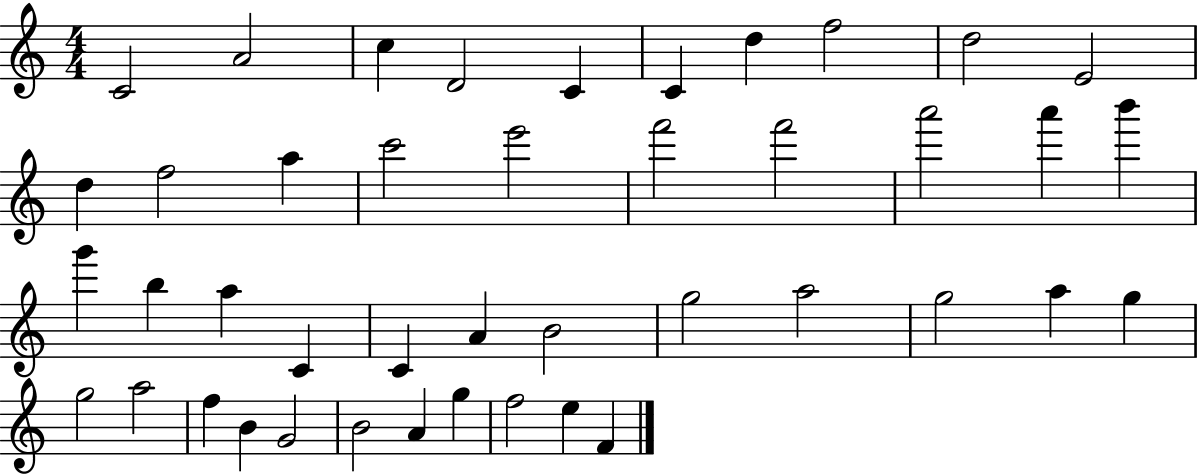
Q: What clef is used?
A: treble